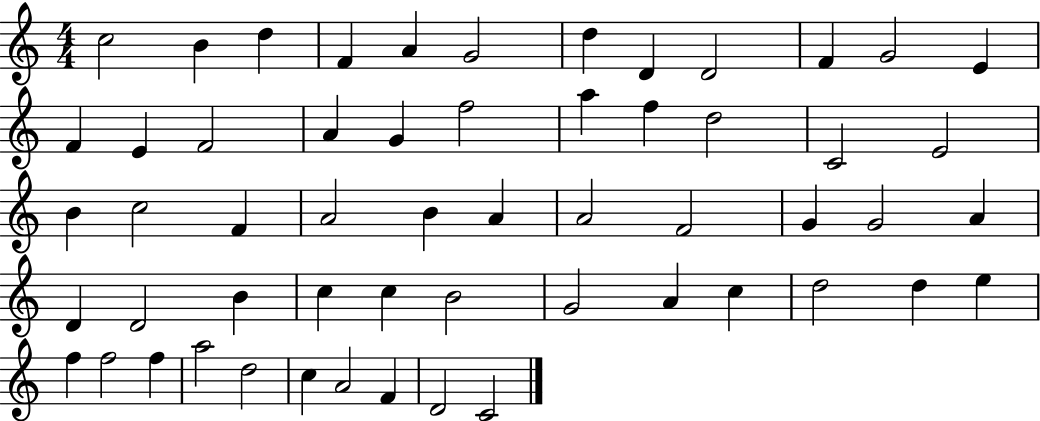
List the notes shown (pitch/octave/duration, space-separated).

C5/h B4/q D5/q F4/q A4/q G4/h D5/q D4/q D4/h F4/q G4/h E4/q F4/q E4/q F4/h A4/q G4/q F5/h A5/q F5/q D5/h C4/h E4/h B4/q C5/h F4/q A4/h B4/q A4/q A4/h F4/h G4/q G4/h A4/q D4/q D4/h B4/q C5/q C5/q B4/h G4/h A4/q C5/q D5/h D5/q E5/q F5/q F5/h F5/q A5/h D5/h C5/q A4/h F4/q D4/h C4/h